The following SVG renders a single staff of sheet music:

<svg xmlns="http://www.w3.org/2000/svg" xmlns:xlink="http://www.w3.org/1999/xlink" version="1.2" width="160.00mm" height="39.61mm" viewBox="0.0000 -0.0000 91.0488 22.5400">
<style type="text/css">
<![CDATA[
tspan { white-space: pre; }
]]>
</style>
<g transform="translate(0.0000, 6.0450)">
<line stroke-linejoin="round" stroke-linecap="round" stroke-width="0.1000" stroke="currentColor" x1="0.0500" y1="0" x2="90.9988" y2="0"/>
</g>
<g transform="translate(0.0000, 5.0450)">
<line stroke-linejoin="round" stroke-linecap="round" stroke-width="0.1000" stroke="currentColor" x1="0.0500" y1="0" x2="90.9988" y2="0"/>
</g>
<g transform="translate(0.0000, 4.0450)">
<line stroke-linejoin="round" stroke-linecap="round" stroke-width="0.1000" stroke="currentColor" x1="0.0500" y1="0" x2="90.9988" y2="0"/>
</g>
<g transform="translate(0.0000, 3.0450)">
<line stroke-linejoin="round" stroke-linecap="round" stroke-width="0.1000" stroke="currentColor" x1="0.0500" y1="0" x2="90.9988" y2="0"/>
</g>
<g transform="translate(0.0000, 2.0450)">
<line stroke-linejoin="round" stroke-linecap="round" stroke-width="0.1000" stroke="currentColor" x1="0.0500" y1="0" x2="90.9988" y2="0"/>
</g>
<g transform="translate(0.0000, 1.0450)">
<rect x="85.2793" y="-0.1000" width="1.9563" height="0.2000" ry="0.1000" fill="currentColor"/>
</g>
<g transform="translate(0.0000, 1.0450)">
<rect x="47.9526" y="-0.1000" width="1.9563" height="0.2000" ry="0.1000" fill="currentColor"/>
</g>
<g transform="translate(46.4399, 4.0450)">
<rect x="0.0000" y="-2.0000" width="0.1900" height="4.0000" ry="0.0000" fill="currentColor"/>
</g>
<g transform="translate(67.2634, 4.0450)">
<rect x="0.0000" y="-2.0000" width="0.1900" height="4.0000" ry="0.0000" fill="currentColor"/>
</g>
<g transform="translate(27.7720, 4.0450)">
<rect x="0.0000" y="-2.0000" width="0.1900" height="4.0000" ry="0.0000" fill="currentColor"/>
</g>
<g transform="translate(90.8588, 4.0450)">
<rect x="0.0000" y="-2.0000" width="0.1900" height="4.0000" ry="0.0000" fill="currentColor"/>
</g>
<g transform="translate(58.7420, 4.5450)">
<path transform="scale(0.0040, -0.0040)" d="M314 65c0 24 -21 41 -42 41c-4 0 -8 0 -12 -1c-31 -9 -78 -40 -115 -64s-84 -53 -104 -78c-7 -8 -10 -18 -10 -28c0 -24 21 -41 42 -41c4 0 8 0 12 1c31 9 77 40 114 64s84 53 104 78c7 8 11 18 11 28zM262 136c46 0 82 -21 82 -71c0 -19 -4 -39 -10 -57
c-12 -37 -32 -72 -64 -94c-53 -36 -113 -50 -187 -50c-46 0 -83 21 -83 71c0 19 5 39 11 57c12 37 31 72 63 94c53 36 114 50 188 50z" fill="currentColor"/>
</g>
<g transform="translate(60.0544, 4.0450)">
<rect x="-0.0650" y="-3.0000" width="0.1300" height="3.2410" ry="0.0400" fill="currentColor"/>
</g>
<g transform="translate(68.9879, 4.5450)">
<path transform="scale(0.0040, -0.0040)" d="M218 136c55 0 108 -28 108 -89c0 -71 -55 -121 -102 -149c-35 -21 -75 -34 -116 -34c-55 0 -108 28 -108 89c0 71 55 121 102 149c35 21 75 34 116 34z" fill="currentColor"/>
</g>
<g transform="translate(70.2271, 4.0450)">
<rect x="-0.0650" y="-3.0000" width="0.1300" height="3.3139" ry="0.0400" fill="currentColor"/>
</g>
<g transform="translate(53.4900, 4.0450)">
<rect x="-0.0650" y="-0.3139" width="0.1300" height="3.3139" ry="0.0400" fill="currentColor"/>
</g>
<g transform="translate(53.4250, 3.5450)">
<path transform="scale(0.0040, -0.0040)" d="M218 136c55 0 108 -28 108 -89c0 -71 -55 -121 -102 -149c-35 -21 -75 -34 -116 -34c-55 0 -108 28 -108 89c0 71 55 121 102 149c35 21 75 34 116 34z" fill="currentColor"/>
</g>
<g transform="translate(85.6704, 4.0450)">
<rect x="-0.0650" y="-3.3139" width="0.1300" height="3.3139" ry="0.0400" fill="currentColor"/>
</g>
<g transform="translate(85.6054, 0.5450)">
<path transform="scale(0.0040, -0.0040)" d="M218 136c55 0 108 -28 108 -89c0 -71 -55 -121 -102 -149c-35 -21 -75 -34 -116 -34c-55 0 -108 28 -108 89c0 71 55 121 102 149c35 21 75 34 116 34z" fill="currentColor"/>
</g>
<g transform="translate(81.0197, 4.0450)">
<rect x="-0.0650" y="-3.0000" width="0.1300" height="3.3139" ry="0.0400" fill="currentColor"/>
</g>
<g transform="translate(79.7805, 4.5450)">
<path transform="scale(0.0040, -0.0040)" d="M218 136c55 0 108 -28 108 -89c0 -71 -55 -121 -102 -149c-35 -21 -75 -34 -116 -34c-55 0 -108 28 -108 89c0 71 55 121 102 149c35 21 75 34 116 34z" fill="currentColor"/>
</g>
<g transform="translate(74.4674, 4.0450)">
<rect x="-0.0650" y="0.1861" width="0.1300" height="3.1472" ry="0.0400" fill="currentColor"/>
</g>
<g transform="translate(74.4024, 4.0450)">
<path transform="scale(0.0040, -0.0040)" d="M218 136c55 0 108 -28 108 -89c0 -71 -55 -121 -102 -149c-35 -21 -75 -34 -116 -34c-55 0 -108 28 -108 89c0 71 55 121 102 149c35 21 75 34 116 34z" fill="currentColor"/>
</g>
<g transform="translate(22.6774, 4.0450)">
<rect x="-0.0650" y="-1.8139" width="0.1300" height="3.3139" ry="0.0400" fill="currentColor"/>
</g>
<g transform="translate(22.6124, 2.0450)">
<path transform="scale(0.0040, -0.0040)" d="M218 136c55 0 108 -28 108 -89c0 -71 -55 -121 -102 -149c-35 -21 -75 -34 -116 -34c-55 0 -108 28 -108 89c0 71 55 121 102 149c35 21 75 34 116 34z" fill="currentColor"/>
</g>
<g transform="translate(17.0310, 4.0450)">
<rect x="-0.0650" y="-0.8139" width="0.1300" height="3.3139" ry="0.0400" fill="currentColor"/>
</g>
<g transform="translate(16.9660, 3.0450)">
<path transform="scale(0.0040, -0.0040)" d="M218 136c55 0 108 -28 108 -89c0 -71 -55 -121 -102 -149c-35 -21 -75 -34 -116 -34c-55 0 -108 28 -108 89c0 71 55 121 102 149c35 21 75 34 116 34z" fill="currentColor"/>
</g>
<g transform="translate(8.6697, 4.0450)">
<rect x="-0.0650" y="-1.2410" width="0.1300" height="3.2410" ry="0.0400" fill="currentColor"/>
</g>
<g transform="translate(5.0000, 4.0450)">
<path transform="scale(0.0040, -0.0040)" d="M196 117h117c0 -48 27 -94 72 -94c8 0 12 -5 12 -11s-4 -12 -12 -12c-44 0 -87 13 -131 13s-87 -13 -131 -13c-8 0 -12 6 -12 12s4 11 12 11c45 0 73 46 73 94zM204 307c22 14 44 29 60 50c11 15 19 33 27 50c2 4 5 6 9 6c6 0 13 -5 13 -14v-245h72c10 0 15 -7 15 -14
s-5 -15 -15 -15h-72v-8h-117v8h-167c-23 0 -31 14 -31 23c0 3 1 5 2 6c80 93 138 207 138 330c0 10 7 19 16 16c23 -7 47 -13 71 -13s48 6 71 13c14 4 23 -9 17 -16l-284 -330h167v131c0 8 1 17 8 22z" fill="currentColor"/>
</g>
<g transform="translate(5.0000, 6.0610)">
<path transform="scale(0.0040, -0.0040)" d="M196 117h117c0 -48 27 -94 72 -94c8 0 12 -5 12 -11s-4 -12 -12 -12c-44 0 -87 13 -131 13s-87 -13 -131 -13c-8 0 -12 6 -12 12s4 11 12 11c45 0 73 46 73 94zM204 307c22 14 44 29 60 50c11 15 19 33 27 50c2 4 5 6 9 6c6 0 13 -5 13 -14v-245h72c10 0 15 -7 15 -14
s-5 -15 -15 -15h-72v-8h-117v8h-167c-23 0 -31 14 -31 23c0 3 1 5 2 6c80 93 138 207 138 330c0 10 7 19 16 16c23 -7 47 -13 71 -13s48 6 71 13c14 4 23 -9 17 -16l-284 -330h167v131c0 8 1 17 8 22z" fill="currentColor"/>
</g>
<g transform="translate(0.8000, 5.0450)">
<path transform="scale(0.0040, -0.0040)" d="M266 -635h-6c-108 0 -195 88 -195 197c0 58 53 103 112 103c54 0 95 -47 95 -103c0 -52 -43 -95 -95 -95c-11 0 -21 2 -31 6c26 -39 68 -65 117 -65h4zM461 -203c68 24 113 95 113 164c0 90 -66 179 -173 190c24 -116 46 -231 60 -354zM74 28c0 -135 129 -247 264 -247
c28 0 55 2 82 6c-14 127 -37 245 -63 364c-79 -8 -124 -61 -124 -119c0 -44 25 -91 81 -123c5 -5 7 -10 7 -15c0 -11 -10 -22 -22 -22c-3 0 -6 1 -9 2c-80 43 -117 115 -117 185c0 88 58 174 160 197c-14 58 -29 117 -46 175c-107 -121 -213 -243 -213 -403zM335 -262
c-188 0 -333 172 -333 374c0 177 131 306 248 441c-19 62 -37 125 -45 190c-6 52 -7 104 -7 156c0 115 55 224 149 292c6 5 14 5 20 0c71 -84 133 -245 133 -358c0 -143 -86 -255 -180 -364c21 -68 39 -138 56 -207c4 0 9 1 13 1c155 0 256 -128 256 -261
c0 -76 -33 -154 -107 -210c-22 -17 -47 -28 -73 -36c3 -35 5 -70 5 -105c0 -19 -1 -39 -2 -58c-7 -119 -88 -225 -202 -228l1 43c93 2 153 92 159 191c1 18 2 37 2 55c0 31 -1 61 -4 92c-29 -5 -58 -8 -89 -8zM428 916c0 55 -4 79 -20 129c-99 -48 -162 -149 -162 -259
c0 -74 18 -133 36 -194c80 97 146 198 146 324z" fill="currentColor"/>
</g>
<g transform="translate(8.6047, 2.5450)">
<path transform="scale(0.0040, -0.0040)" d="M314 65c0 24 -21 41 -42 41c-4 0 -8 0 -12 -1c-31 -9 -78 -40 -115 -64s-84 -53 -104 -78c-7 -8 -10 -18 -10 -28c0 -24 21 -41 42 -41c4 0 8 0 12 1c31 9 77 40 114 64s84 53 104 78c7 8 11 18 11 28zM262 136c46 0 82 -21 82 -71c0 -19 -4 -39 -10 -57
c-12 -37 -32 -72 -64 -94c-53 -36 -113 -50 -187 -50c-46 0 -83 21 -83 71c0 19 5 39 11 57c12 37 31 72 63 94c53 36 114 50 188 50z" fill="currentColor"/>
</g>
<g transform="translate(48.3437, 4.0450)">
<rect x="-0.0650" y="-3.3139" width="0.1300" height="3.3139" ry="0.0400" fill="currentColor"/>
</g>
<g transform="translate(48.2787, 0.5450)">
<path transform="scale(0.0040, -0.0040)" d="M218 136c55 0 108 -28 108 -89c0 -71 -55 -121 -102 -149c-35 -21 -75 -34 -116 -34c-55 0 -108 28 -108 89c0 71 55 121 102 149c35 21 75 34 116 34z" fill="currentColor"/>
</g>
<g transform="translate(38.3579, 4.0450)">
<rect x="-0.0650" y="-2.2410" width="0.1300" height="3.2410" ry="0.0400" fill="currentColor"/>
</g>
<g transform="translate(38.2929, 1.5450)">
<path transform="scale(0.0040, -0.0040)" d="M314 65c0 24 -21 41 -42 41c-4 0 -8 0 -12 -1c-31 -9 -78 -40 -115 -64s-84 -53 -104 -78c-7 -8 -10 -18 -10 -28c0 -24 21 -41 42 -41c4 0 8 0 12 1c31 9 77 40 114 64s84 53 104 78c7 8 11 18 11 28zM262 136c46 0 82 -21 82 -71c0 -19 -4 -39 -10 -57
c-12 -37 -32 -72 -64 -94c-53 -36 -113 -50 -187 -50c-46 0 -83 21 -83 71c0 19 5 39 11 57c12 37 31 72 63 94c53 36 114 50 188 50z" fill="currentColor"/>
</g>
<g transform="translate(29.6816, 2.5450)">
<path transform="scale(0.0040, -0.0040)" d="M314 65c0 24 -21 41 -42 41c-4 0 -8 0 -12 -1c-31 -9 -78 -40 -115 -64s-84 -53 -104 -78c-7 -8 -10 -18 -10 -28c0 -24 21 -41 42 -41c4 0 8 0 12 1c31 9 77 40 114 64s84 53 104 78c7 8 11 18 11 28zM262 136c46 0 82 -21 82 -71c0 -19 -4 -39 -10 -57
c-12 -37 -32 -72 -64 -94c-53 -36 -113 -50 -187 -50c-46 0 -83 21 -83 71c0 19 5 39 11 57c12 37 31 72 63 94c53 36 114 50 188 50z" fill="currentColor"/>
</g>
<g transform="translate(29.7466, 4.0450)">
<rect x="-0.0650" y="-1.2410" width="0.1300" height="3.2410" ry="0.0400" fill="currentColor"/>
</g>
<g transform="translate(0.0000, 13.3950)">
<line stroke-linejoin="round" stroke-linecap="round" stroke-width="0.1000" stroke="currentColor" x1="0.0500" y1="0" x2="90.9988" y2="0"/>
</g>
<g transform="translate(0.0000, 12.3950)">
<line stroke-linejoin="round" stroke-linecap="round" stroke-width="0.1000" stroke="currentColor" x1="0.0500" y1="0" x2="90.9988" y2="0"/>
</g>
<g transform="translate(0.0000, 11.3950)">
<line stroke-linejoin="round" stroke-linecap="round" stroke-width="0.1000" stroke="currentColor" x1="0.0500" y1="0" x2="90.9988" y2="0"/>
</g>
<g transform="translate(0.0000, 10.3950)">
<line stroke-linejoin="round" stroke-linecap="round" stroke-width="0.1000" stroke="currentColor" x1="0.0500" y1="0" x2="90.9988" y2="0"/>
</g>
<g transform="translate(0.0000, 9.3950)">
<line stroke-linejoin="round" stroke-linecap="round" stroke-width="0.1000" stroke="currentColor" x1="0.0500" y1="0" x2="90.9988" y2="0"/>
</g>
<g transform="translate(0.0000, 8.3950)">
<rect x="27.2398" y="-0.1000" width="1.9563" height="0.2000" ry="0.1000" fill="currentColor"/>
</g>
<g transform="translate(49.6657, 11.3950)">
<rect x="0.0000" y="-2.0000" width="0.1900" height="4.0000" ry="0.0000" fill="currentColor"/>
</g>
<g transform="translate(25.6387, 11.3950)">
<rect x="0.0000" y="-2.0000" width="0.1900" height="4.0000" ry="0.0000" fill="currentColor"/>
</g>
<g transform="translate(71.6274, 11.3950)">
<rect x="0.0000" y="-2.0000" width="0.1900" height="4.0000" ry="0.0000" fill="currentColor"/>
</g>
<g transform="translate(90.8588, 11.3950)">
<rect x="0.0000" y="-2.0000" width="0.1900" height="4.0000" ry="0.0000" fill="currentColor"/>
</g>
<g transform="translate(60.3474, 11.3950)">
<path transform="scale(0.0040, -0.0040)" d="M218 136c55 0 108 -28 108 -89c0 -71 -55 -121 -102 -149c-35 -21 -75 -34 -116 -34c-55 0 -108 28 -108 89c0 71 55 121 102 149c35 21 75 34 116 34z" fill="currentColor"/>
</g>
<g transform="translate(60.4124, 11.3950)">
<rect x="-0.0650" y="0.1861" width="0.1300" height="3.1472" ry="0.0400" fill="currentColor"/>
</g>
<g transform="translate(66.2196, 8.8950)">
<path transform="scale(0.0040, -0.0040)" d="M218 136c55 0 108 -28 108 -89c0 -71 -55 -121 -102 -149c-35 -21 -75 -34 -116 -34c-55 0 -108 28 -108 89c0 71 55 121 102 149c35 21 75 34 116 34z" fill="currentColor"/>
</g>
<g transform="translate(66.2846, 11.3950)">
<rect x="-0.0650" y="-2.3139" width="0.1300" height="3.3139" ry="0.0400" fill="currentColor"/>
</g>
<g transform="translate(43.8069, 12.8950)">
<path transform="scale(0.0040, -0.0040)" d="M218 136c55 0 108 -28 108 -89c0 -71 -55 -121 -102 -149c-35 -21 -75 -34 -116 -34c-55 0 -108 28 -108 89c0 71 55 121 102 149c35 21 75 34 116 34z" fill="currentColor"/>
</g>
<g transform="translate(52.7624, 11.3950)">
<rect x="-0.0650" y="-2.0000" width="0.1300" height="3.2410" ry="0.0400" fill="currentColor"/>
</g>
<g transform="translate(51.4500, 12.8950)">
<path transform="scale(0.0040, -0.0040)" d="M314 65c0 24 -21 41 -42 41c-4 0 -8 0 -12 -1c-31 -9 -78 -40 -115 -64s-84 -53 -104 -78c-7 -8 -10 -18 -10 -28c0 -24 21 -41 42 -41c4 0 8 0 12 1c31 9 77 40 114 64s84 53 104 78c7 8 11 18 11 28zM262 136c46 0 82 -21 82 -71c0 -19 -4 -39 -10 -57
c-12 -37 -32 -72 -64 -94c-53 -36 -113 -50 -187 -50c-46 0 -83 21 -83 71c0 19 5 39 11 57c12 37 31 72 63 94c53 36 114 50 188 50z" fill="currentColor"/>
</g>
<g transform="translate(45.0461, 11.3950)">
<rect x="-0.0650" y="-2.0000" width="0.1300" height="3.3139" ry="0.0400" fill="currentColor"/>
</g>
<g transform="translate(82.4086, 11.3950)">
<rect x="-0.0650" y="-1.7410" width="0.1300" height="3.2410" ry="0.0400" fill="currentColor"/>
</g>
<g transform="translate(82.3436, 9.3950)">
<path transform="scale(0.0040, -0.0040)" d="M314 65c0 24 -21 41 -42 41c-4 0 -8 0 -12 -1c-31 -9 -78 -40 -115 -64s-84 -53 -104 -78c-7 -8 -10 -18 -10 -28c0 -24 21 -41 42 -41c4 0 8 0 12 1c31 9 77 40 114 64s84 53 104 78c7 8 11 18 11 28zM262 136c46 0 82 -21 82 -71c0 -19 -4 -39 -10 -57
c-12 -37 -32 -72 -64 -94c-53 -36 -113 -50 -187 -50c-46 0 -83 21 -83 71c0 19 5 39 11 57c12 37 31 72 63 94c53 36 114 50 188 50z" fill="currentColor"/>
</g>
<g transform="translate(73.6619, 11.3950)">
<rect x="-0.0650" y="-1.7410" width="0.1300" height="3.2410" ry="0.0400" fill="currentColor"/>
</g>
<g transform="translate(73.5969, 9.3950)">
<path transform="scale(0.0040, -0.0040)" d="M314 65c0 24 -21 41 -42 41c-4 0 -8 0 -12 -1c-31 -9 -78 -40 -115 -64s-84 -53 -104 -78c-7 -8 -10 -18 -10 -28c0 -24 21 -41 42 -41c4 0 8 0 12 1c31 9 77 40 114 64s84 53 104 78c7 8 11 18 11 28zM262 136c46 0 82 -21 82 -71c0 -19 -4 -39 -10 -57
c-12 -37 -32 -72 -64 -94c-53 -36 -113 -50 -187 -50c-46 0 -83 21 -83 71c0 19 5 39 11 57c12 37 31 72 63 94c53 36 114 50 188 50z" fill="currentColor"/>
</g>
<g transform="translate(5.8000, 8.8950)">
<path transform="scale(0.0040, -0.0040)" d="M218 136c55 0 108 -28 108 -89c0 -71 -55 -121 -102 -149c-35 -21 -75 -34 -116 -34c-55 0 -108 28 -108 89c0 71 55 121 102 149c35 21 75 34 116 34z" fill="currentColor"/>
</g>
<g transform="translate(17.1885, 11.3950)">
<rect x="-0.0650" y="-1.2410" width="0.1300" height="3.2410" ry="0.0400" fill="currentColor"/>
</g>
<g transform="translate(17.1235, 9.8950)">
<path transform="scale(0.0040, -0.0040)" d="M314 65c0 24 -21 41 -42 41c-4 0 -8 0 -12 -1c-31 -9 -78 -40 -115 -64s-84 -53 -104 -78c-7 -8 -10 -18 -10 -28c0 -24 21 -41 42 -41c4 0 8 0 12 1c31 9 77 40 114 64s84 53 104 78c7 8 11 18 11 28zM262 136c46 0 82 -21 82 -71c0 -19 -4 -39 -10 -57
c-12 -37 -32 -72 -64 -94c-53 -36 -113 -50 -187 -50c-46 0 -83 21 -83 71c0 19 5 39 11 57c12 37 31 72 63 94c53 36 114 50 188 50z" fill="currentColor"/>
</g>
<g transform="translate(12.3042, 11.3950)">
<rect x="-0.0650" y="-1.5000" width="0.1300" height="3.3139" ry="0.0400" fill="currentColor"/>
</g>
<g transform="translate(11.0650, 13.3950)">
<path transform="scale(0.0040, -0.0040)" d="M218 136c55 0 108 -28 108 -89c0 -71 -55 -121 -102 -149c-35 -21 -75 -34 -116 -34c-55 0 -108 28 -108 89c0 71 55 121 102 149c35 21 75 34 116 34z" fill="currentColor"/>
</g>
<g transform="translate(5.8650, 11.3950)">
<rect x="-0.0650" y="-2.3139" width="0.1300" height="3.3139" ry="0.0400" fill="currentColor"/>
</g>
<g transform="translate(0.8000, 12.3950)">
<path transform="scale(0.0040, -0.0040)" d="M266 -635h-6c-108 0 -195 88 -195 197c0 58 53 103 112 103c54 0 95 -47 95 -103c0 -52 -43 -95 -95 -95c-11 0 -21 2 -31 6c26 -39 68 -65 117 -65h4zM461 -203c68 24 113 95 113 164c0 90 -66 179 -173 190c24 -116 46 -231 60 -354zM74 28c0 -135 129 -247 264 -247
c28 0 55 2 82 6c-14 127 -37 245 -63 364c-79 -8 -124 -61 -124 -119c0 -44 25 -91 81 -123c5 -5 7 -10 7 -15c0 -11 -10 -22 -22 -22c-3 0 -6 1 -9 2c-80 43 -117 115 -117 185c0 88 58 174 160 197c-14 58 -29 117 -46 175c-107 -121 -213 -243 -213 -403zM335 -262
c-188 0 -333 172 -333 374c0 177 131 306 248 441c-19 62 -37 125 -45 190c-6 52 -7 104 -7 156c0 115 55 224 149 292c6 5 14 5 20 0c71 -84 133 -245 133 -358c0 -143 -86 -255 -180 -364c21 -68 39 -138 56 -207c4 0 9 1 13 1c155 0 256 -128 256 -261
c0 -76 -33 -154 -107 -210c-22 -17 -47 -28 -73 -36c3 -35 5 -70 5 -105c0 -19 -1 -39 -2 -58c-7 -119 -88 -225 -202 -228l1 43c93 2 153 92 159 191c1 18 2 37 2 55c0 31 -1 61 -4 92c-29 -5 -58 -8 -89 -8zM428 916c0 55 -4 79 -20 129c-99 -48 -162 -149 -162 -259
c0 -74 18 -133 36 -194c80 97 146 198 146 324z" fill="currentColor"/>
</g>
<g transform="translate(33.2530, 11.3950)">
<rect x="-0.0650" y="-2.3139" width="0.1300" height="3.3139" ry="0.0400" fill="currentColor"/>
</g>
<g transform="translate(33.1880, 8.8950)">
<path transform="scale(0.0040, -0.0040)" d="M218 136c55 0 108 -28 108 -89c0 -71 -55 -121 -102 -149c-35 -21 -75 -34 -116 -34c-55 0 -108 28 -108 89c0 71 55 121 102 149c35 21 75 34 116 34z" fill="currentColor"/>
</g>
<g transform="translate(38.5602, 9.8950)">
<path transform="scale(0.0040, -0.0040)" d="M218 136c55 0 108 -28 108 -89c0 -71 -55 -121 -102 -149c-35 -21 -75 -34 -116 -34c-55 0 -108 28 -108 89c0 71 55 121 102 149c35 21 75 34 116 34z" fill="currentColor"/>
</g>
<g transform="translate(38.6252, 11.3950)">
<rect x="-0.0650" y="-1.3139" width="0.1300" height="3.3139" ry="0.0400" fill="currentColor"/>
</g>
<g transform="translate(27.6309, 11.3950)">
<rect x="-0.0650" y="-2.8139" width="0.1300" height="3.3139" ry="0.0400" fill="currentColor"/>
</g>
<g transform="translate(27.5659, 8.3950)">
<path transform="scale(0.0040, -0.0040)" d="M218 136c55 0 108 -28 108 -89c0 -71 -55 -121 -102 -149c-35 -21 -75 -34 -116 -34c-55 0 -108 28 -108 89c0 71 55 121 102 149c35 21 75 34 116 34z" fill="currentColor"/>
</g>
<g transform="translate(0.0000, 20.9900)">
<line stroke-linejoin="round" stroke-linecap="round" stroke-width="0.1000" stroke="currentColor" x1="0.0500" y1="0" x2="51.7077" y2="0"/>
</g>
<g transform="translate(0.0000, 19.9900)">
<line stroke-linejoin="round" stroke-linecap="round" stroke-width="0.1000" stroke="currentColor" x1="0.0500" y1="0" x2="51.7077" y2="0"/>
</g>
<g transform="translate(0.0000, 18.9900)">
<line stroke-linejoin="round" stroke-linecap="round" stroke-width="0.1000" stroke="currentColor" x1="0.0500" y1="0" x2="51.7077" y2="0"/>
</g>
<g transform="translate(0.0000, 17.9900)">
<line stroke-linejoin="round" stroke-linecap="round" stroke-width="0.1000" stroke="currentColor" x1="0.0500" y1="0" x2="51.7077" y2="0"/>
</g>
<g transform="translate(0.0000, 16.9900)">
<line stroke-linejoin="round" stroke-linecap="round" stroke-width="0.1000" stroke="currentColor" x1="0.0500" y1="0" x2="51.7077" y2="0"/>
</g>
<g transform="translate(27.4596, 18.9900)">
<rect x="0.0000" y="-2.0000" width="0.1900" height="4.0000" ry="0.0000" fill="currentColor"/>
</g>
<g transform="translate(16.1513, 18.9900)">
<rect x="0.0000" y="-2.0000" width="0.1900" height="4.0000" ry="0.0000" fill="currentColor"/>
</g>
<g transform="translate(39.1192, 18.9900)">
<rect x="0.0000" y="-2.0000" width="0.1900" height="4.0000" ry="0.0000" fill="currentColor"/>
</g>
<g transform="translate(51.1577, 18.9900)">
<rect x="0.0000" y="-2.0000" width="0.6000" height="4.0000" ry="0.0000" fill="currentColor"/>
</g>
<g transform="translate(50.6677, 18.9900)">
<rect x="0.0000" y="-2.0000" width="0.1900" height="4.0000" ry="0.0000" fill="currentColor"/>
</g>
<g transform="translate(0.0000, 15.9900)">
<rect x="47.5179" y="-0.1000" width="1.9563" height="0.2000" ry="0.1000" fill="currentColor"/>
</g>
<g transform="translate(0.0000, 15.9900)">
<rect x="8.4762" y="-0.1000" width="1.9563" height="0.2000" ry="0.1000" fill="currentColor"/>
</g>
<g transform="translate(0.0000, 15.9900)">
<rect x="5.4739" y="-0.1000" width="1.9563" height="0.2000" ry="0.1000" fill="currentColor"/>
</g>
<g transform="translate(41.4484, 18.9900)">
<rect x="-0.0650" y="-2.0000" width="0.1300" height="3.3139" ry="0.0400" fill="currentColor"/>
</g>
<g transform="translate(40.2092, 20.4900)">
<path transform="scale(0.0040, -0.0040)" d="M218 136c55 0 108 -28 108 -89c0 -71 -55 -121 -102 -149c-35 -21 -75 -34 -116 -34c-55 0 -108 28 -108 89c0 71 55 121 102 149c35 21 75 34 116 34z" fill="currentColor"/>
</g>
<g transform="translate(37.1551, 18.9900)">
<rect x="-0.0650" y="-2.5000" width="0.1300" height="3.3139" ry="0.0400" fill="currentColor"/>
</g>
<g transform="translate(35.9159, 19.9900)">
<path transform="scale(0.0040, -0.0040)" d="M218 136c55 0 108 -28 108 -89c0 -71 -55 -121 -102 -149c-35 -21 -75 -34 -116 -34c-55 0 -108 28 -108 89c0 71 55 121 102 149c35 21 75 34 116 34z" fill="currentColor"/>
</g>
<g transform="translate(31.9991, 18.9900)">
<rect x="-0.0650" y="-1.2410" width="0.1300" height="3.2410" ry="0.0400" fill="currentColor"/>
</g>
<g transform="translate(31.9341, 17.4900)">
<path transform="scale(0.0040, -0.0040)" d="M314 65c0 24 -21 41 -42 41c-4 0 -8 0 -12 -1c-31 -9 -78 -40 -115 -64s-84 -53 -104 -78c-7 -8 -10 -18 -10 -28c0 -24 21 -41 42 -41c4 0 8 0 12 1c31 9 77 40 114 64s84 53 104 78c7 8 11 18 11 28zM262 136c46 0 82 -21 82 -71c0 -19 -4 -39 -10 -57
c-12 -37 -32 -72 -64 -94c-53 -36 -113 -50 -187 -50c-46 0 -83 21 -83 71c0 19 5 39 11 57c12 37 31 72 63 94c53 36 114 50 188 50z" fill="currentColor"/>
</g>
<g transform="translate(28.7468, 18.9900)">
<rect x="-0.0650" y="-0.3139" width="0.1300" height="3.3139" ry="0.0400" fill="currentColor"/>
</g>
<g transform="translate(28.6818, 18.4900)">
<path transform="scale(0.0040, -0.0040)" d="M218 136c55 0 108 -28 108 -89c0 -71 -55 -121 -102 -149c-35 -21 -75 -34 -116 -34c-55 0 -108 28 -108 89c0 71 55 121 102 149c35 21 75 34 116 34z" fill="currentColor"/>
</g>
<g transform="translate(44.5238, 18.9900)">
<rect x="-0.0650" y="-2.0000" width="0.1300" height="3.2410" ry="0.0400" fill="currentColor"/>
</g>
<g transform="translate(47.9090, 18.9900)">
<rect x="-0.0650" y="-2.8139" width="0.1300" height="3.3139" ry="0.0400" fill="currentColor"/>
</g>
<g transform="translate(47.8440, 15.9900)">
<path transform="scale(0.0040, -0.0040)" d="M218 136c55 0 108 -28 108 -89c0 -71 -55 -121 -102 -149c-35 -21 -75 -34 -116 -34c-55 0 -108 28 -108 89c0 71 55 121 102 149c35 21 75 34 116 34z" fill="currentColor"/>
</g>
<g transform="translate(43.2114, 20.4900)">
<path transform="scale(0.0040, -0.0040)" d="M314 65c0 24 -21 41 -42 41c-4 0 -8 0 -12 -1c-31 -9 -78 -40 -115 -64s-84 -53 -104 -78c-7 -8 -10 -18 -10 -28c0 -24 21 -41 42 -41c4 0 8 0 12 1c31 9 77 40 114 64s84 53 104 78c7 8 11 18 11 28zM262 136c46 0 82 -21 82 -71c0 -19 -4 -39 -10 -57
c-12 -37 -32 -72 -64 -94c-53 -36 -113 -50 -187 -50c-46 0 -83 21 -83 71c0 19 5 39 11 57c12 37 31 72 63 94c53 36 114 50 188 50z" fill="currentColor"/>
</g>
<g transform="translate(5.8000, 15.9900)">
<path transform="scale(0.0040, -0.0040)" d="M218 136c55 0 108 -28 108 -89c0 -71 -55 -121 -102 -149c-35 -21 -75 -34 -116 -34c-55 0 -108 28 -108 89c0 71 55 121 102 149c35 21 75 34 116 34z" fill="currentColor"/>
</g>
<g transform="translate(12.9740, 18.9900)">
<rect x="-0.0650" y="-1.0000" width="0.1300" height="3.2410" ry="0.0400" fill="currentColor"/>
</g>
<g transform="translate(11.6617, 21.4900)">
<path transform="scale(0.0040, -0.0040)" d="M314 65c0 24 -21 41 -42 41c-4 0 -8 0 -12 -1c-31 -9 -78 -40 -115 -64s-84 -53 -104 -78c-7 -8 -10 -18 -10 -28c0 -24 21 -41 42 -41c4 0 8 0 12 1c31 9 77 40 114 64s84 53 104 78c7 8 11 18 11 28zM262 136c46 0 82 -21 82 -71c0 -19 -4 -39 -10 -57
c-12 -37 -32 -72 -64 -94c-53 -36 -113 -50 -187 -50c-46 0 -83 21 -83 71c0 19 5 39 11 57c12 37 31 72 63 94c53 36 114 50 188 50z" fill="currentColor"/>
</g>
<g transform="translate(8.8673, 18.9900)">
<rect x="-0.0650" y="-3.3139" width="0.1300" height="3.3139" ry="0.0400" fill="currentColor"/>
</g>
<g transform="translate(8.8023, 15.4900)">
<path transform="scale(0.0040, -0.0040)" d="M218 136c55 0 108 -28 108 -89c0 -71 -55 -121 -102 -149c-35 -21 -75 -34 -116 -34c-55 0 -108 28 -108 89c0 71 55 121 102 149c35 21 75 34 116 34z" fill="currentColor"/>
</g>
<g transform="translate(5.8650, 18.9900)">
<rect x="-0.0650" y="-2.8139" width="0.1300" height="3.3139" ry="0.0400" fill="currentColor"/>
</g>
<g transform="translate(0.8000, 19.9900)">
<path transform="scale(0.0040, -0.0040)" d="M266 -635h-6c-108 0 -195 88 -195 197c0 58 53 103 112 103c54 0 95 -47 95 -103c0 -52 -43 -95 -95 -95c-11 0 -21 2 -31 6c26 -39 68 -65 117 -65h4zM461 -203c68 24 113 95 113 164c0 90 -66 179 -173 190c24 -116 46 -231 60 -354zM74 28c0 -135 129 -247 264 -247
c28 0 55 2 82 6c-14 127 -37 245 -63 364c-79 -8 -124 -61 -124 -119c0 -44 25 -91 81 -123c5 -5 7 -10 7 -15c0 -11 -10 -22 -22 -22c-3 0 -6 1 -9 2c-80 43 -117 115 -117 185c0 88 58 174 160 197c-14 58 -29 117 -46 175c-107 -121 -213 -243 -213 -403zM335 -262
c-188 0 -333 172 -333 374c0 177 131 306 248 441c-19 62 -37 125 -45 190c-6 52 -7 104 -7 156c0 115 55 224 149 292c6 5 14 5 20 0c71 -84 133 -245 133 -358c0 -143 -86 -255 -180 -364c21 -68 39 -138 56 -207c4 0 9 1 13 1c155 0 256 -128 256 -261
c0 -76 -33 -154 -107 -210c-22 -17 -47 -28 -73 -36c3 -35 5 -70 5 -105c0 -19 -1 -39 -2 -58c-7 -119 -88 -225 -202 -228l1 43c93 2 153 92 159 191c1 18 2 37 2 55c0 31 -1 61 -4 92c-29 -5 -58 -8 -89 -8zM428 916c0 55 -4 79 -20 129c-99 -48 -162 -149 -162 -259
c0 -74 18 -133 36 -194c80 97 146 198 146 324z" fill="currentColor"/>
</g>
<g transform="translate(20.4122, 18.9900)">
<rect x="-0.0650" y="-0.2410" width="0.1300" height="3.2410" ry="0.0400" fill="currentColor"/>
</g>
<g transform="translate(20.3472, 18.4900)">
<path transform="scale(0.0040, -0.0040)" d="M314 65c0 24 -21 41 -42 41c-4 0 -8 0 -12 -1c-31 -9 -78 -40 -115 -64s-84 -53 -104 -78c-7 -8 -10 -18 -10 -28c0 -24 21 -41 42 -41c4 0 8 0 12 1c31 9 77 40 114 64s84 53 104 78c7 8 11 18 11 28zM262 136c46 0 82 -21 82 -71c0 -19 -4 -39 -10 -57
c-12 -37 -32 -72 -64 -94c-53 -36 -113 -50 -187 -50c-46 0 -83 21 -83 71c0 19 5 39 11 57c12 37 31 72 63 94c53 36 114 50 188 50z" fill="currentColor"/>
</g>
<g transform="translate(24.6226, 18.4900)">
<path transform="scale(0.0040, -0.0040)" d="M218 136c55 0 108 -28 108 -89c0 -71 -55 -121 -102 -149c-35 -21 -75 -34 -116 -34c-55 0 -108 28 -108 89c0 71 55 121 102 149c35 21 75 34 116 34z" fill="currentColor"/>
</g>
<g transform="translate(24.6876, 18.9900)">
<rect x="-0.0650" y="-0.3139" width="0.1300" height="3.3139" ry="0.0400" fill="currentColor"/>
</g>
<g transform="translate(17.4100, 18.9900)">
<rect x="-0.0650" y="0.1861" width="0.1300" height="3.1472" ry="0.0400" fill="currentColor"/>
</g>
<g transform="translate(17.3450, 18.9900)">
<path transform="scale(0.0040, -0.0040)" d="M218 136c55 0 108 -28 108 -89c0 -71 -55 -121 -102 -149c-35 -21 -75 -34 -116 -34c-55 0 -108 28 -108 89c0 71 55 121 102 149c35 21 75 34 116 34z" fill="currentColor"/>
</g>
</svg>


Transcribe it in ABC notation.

X:1
T:
M:4/4
L:1/8
K:C
e4 d2 f2 | e4 g4 | b2 c2 A4 | A2 B2 A2 b2 |
g2 E2 e4 | a2 g2 e2 F2 | F4 B2 g2 | f4 f4 |
a2 b2 D4 | B2 c4 c2 | c2 e4 G2 | F2 F4 a2 |]